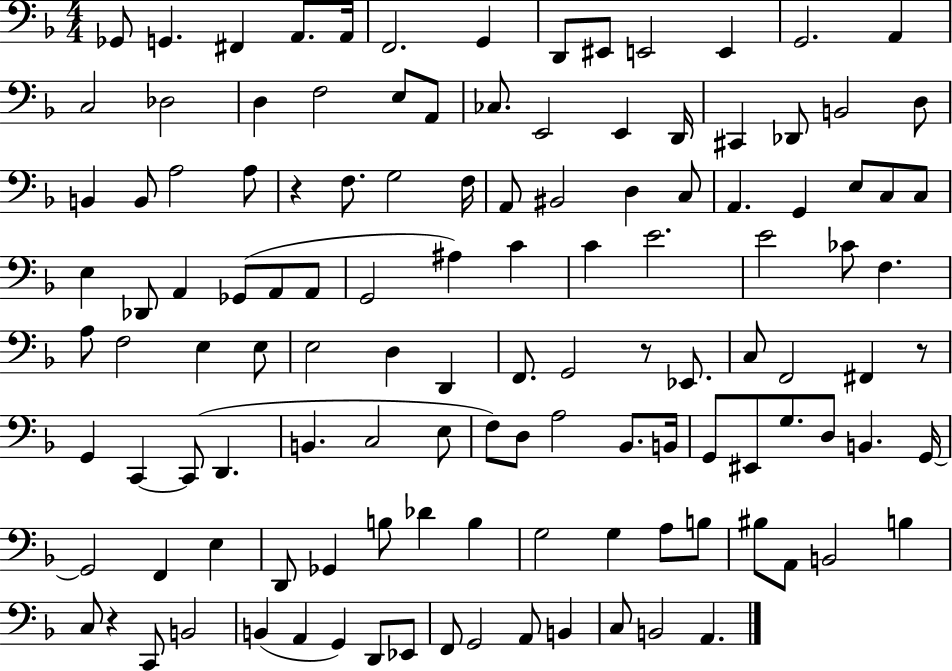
X:1
T:
M:4/4
L:1/8
K:F clef=bass
_G,, =G,,3 ^F,,2 A,,3/2 A,,/2 | F,,6 G,,2 | D,, ^E,, =E,,4 =E,,2 | G,,6 A,,2 |
C,4 _D,4 | D,2 F,4 E, A,, | _C,3/2 E,,4 E,,2 D,,/2 | ^C,,2 _D,, =B,,4 =D, |
=B,,2 =B,, A,4 A, | z2 F,3/2 G,4 F,/2 | A,, ^B,,4 D,2 C, | A,,3 G,,2 E, C, C, |
E,2 _D,, A,,2 (_G,, A,, A,, | G,,4 ^A,2) C2 | C2 E6 | E4 _C F,3 |
A, F,4 E,2 E, | E,4 D,2 D,,2 | F,,3/2 G,,4 z _E,,3/2 | C, F,,4 ^F,,2 z |
G,,2 C,,2- (C,, D,,3 | =B,,3 C,4 E, | F,) D, A,4 B,,3/2 =B,,/2 | G,, ^E,, G,3/2 D, =B,,3 G,,/2- |
G,,4 F,,2 E,2 | D,, _G,,2 =B, _D2 =B,2 | G,4 G,2 A, =B, | ^B, A,, =B,,4 =B,2 |
C, z2 C,, =B,,4 | (=B,,2 A,,2 G,,2) D,, _E,, | F,, G,,4 A,, =B,,2 | C, =B,,4 A,,3 |]